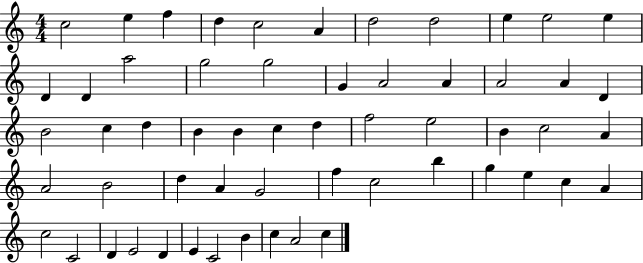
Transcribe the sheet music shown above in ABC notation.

X:1
T:
M:4/4
L:1/8
K:C
c4 e2 f2 | d2 c4 A2 | d4 d4 | e2 e4 e2 |
D2 D2 a4 | g4 g4 | G2 A4 A2 | A4 A2 D2 |
B4 c2 d2 | B2 B2 c2 d2 | f4 e4 | B2 c4 A2 |
A4 B4 | d2 A2 G4 | f2 c4 b2 | g2 e2 c2 A2 |
c4 C4 | D2 E4 D2 | E2 C4 B2 | c2 A4 c2 |]